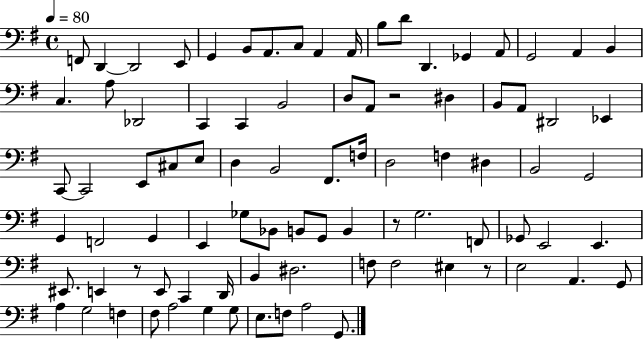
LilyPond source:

{
  \clef bass
  \time 4/4
  \defaultTimeSignature
  \key g \major
  \tempo 4 = 80
  f,8 d,4~ d,2 e,8 | g,4 b,8 a,8. c8 a,4 a,16 | b8 d'8 d,4. ges,4 a,8 | g,2 a,4 b,4 | \break c4. a8 des,2 | c,4 c,4 b,2 | d8 a,8 r2 dis4 | b,8 a,8 dis,2 ees,4 | \break c,8~ c,2 e,8 cis8 e8 | d4 b,2 fis,8. f16 | d2 f4 dis4 | b,2 g,2 | \break g,4 f,2 g,4 | e,4 ges8 bes,8 b,8 g,8 b,4 | r8 g2. f,8 | ges,8 e,2 e,4. | \break eis,8. e,4 r8 e,8 c,4 d,16 | b,4 dis2. | f8 f2 eis4 r8 | e2 a,4. g,8 | \break a4 g2 f4 | fis8 a2 g4 g8 | e8. f8 a2 g,8. | \bar "|."
}